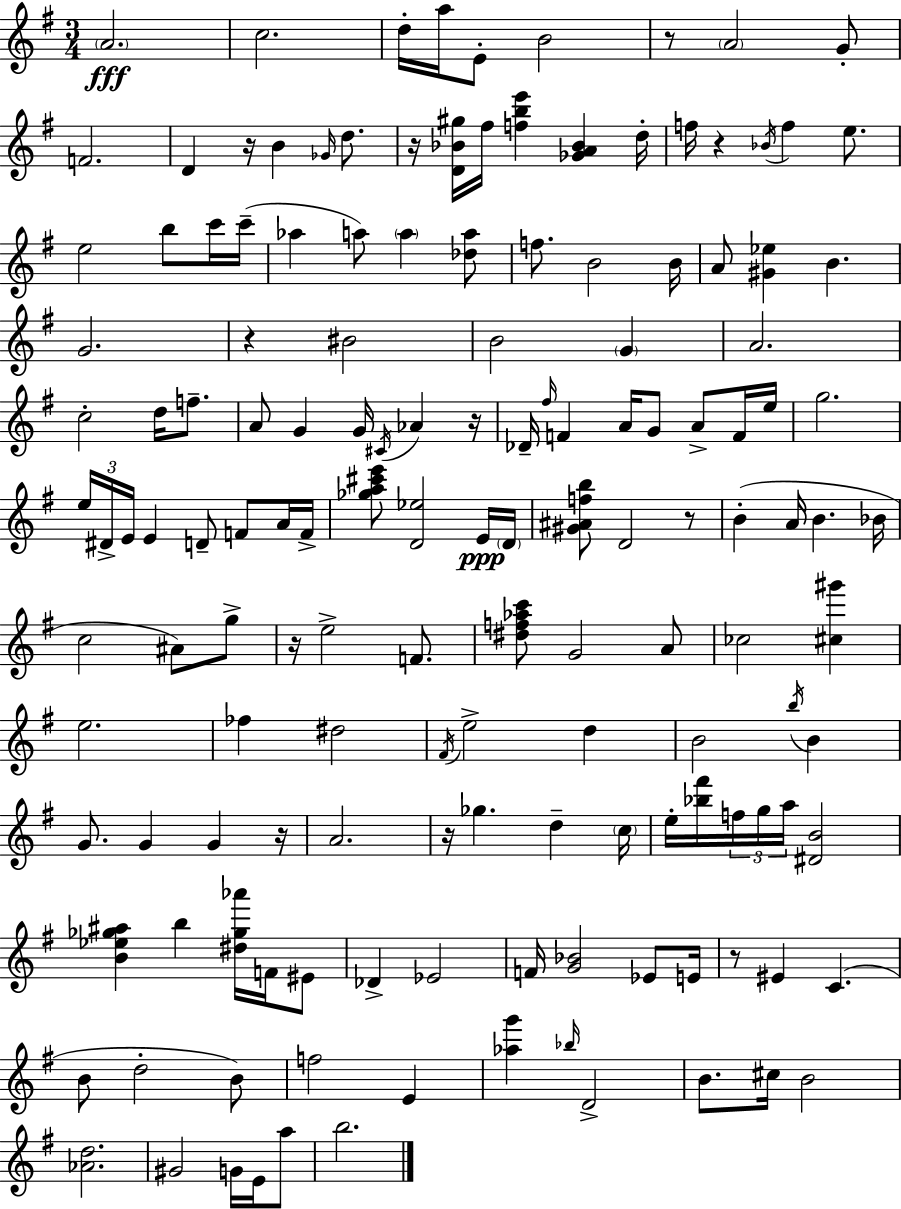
X:1
T:
M:3/4
L:1/8
K:G
!fff!A6 | c6 | .d/2 a/2 .E B4 | z A4 .G |
=F6 | D2 z/2 B2 {_G/2} d3/2 | z/2 [D_B^g]/2 f/2 [=f=be']2 [_GA_B]2 .d/2 | =f/2 z2 {/_B/2} =f2 e3/2 |
e4 b c'/2 (!tenuto!c'/2 | _a2 =a) =a2 [_d=a] | =f3/2 B4 B/2 | A [^G_e]2 B3 |
G6 | z2 ^B4 | B4 G2 | A6 |
.c4 d/2 !tenuto!=f3/2 | A G2 G/2 {/^C/2} _A2 z/2 | !tenuto!_D/2 {f/2} =F2 A/2 G !accent!A =F/2 e/2 | g6 |
(3e/2 !accent!^D/2 E/2 E2 !tenuto!=D =F A/2 !accent!=F/2 | [_ga^c'e'] [D_e]4 !ppp!=E/2 D/2 | [^G^A=fb] D4 z | (.B2 A/2 B3 _B/2 |
c4 ^A) !accent!g | z/2 !accent!e4 =F3/2 | [^d=f_ac'] G4 =A | _c4 [^c^g']2 |
e6 | _f2 ^d4 | {/F/2} !accent!e4 d2 | B4 {/b/2} B2 |
G3/2 G2 G2 z/2 | A6 | z/2 _g3 !tenuto!d2 c/2 | .e/2 [_bf']/2 (3=f/2 g/2 a/2 [^D=B]4 |
[B_e_g^a]2 b2 [^d_g_a']/2 =F/2 ^E | !accent!_D2 _E4 | =F/2 [G_B]4 _E =E/2 | z ^E2 (C3 |
B .d4 B) | =f4 E2 | [_ag']2 {_b/2} !accent!D4 | B3/2 ^c/2 B4 |
[_Ad]6 | ^G4 =G/2 E/2 a | b6 |]